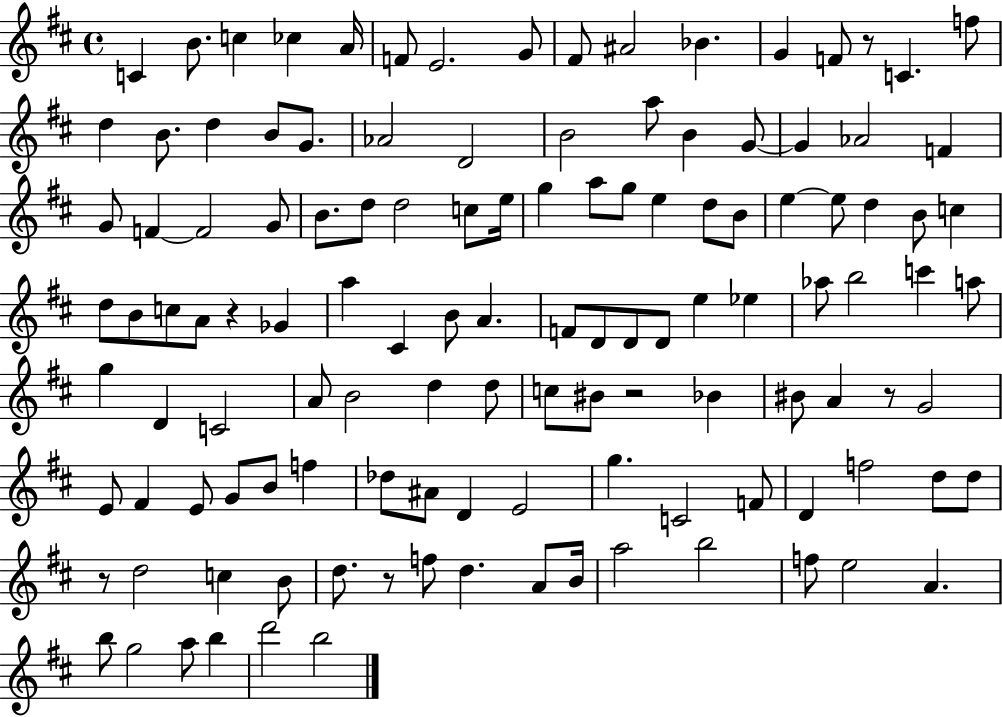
C4/q B4/e. C5/q Cb5/q A4/s F4/e E4/h. G4/e F#4/e A#4/h Bb4/q. G4/q F4/e R/e C4/q. F5/e D5/q B4/e. D5/q B4/e G4/e. Ab4/h D4/h B4/h A5/e B4/q G4/e G4/q Ab4/h F4/q G4/e F4/q F4/h G4/e B4/e. D5/e D5/h C5/e E5/s G5/q A5/e G5/e E5/q D5/e B4/e E5/q E5/e D5/q B4/e C5/q D5/e B4/e C5/e A4/e R/q Gb4/q A5/q C#4/q B4/e A4/q. F4/e D4/e D4/e D4/e E5/q Eb5/q Ab5/e B5/h C6/q A5/e G5/q D4/q C4/h A4/e B4/h D5/q D5/e C5/e B#4/e R/h Bb4/q B#4/e A4/q R/e G4/h E4/e F#4/q E4/e G4/e B4/e F5/q Db5/e A#4/e D4/q E4/h G5/q. C4/h F4/e D4/q F5/h D5/e D5/e R/e D5/h C5/q B4/e D5/e. R/e F5/e D5/q. A4/e B4/s A5/h B5/h F5/e E5/h A4/q. B5/e G5/h A5/e B5/q D6/h B5/h